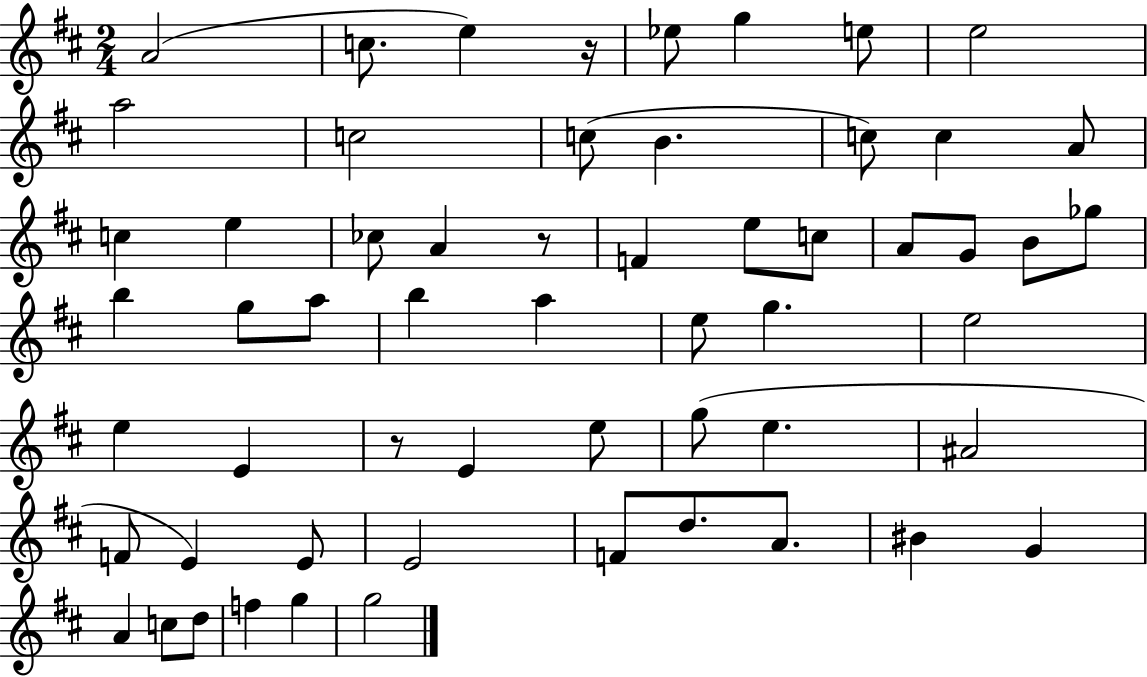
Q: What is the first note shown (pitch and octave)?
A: A4